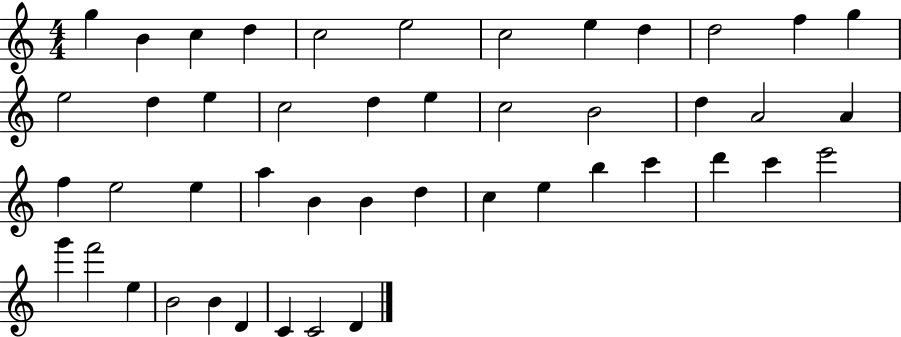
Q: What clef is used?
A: treble